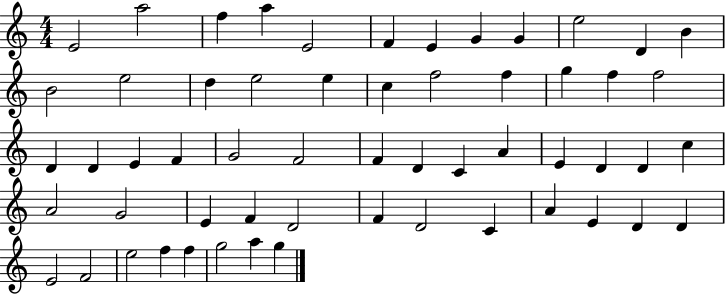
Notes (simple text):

E4/h A5/h F5/q A5/q E4/h F4/q E4/q G4/q G4/q E5/h D4/q B4/q B4/h E5/h D5/q E5/h E5/q C5/q F5/h F5/q G5/q F5/q F5/h D4/q D4/q E4/q F4/q G4/h F4/h F4/q D4/q C4/q A4/q E4/q D4/q D4/q C5/q A4/h G4/h E4/q F4/q D4/h F4/q D4/h C4/q A4/q E4/q D4/q D4/q E4/h F4/h E5/h F5/q F5/q G5/h A5/q G5/q